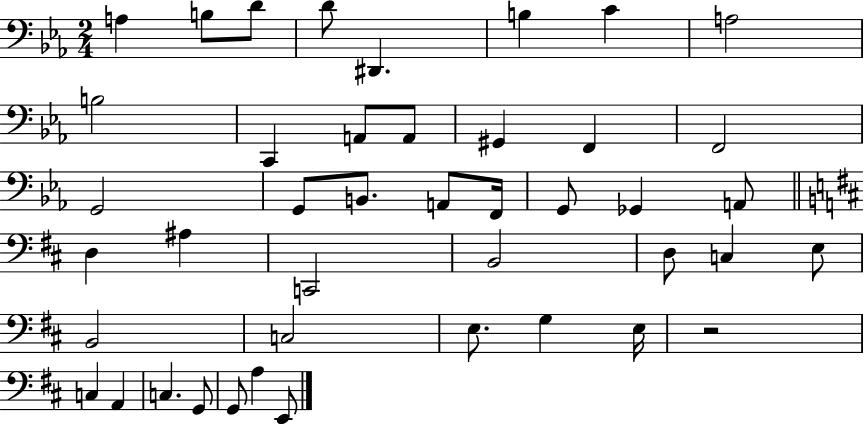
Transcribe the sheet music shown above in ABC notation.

X:1
T:
M:2/4
L:1/8
K:Eb clef=bass
=A,2 =B, D | D ^D,,3 | =B,2 C2 | =A,4 |
=B,4 | C,,2 =A,, =A,, | ^G,,2 F,,2 | F,,4 |
G,,4 | G,, =B,,3/2 =A,, F,,/2 | G,, _G,,2 =A,, ||
K:Bm clef=bass
D,2 ^A,2 | =C,,4 | B,,4 | D, =C,2 E, |
B,,4 | =C,4 | E,3/2 G,2 E,/2 | z4 |
=C,2 A,,2 | =C,3 G,, | G,, A,2 E,, |]